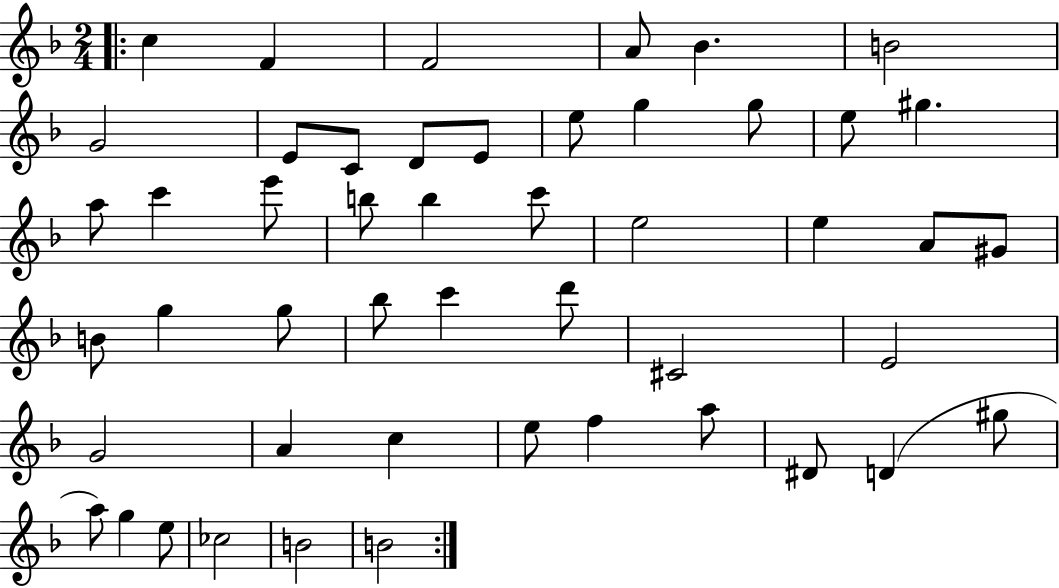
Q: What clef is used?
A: treble